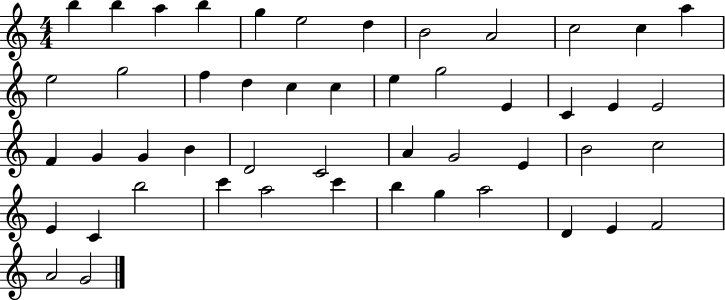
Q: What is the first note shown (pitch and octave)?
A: B5